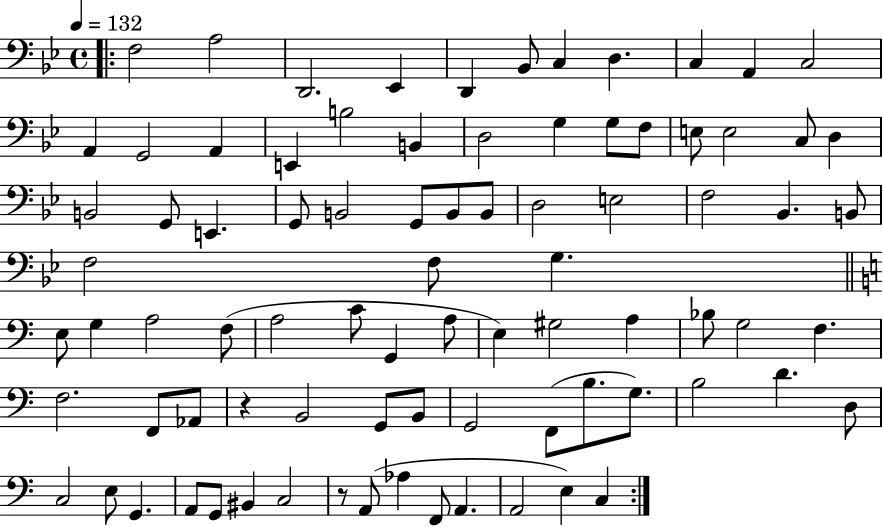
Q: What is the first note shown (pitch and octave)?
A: F3